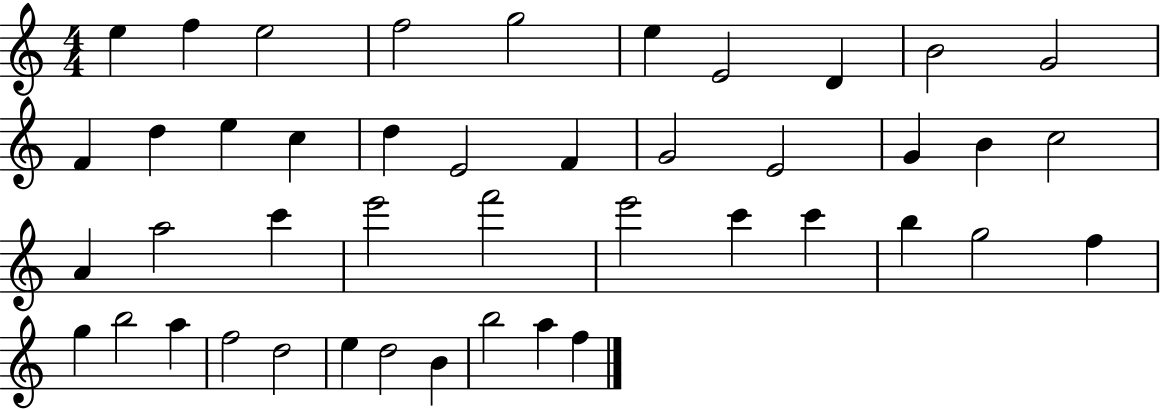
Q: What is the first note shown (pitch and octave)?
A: E5